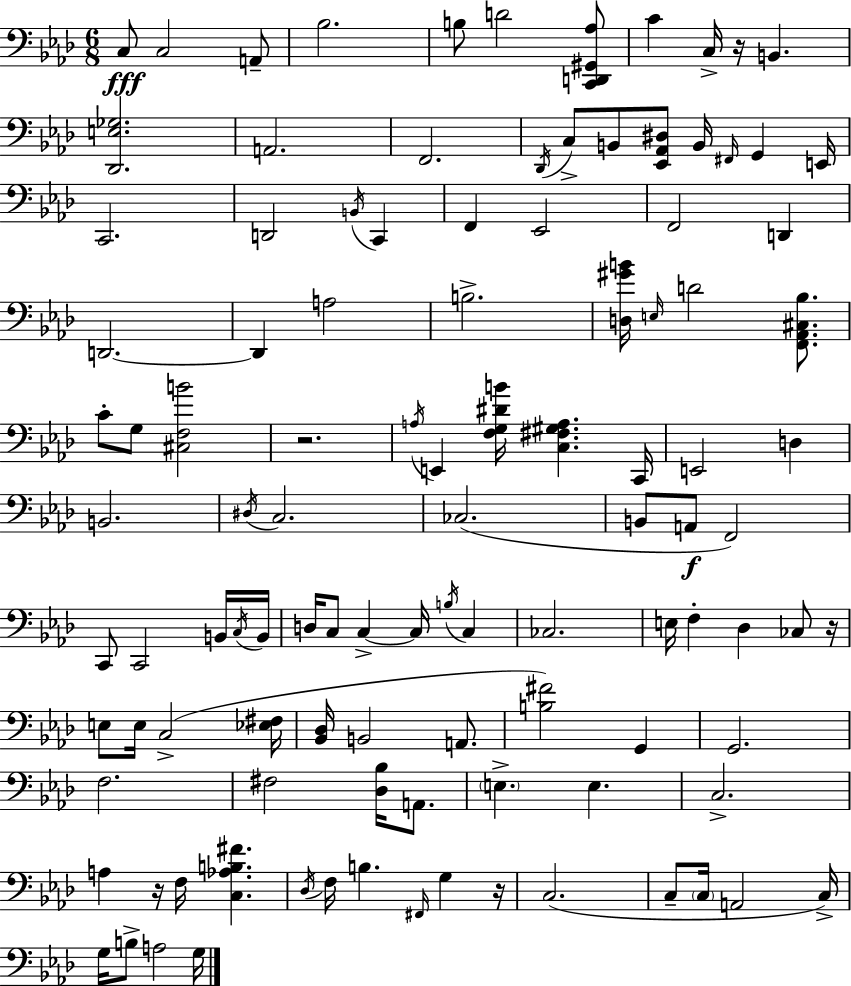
{
  \clef bass
  \numericTimeSignature
  \time 6/8
  \key aes \major
  c8\fff c2 a,8-- | bes2. | b8 d'2 <c, d, gis, aes>8 | c'4 c16-> r16 b,4. | \break <des, e ges>2. | a,2. | f,2. | \acciaccatura { des,16 } c8-> b,8 <ees, aes, dis>8 b,16 \grace { fis,16 } g,4 e,16 | \break c,2. | d,2 \acciaccatura { b,16 } c,4 | f,4 ees,2 | f,2 d,4 | \break d,2.~ | d,4 a2 | b2.-> | <d gis' b'>16 \grace { e16 } d'2 <f, aes, cis bes>8. | \break c'8-. g8 <cis f b'>2 | r2. | \acciaccatura { a16 } e,4 <f g dis' b'>16 <c fis gis a>4. c,16 | e,2 d4 | \break b,2. | \acciaccatura { dis16 } c2. | ces2.( | b,8 a,8\f f,2) | \break c,8 c,2 b,16 \acciaccatura { c16 } b,16 | d16 c8 c4->~ c16 \acciaccatura { b16 } c4 | ces2. | e16 f4-. des4 ces8 r16 | \break e8 e16 c2->( <ees fis>16 | <bes, des>16 b,2 a,8. | <b fis'>2) g,4 | g,2. | \break f2. | fis2 <des bes>16 a,8. | \parenthesize e4.-> e4. | c2.-> | \break a4 r16 f16 <c aes b fis'>4. | \acciaccatura { des16 } f16 b4. \grace { fis,16 } g4 r16 | c2.( | c8-- \parenthesize c16 a,2 c16->) | \break g16 b8-> a2 g16 | \bar "|."
}